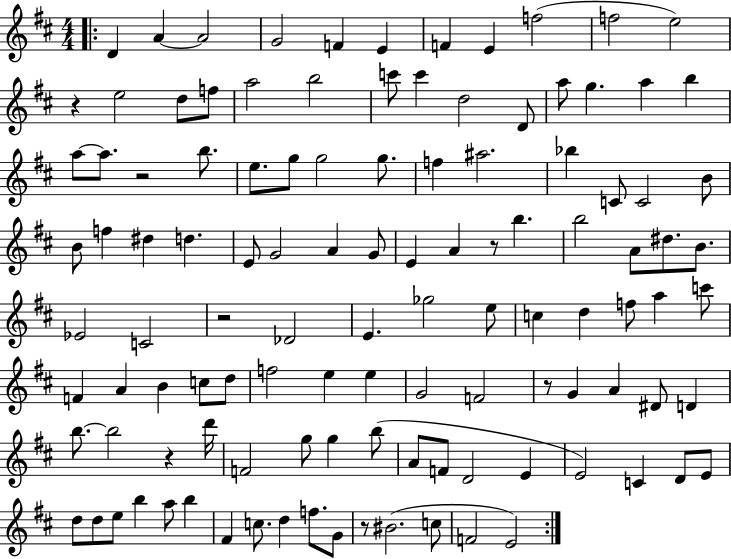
D4/q A4/q A4/h G4/h F4/q E4/q F4/q E4/q F5/h F5/h E5/h R/q E5/h D5/e F5/e A5/h B5/h C6/e C6/q D5/h D4/e A5/e G5/q. A5/q B5/q A5/e A5/e. R/h B5/e. E5/e. G5/e G5/h G5/e. F5/q A#5/h. Bb5/q C4/e C4/h B4/e B4/e F5/q D#5/q D5/q. E4/e G4/h A4/q G4/e E4/q A4/q R/e B5/q. B5/h A4/e D#5/e. B4/e. Eb4/h C4/h R/h Db4/h E4/q. Gb5/h E5/e C5/q D5/q F5/e A5/q C6/e F4/q A4/q B4/q C5/e D5/e F5/h E5/q E5/q G4/h F4/h R/e G4/q A4/q D#4/e D4/q B5/e. B5/h R/q D6/s F4/h G5/e G5/q B5/e A4/e F4/e D4/h E4/q E4/h C4/q D4/e E4/e D5/e D5/e E5/e B5/q A5/e B5/q F#4/q C5/e. D5/q F5/e. G4/e R/e B#4/h. C5/e F4/h E4/h